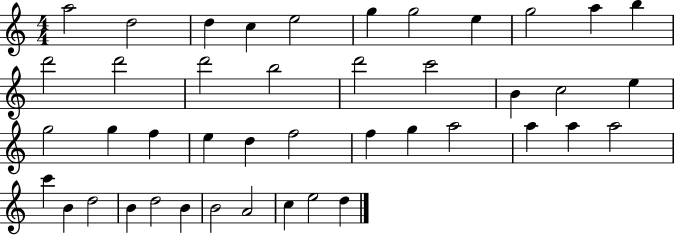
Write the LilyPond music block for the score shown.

{
  \clef treble
  \numericTimeSignature
  \time 4/4
  \key c \major
  a''2 d''2 | d''4 c''4 e''2 | g''4 g''2 e''4 | g''2 a''4 b''4 | \break d'''2 d'''2 | d'''2 b''2 | d'''2 c'''2 | b'4 c''2 e''4 | \break g''2 g''4 f''4 | e''4 d''4 f''2 | f''4 g''4 a''2 | a''4 a''4 a''2 | \break c'''4 b'4 d''2 | b'4 d''2 b'4 | b'2 a'2 | c''4 e''2 d''4 | \break \bar "|."
}